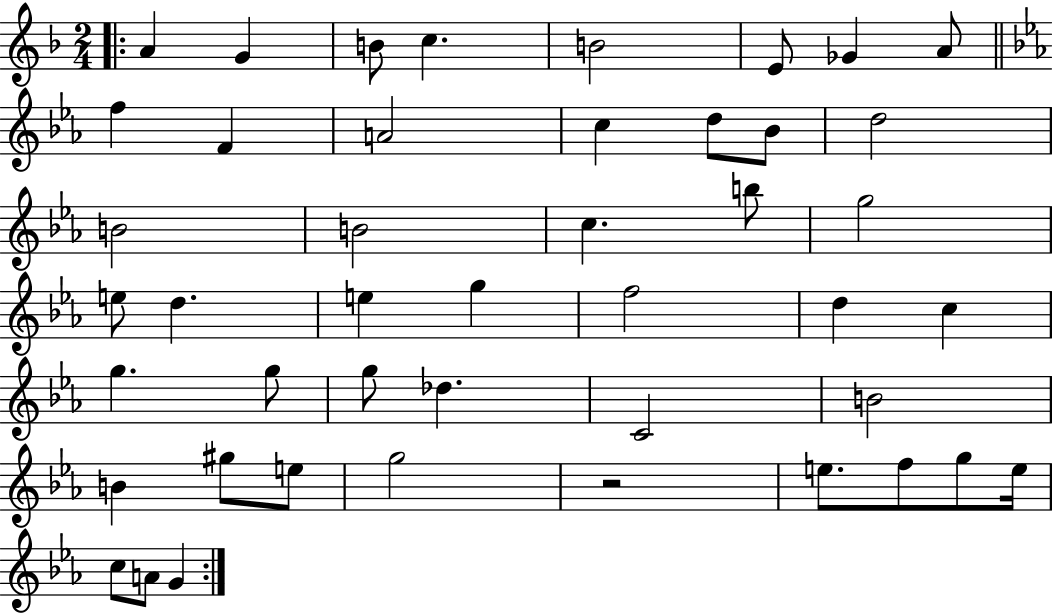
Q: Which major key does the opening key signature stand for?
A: F major